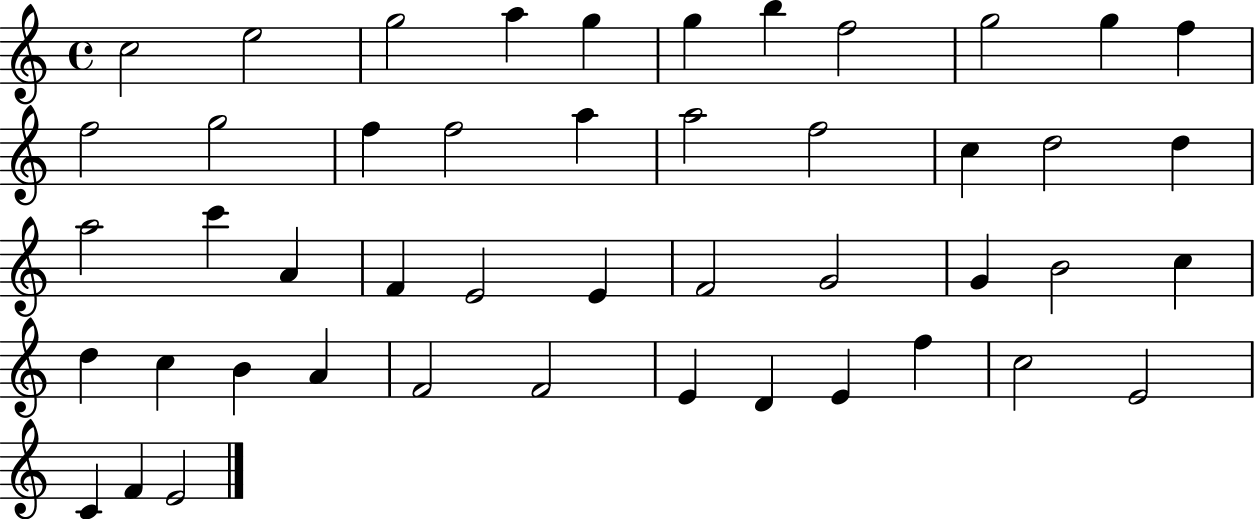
{
  \clef treble
  \time 4/4
  \defaultTimeSignature
  \key c \major
  c''2 e''2 | g''2 a''4 g''4 | g''4 b''4 f''2 | g''2 g''4 f''4 | \break f''2 g''2 | f''4 f''2 a''4 | a''2 f''2 | c''4 d''2 d''4 | \break a''2 c'''4 a'4 | f'4 e'2 e'4 | f'2 g'2 | g'4 b'2 c''4 | \break d''4 c''4 b'4 a'4 | f'2 f'2 | e'4 d'4 e'4 f''4 | c''2 e'2 | \break c'4 f'4 e'2 | \bar "|."
}